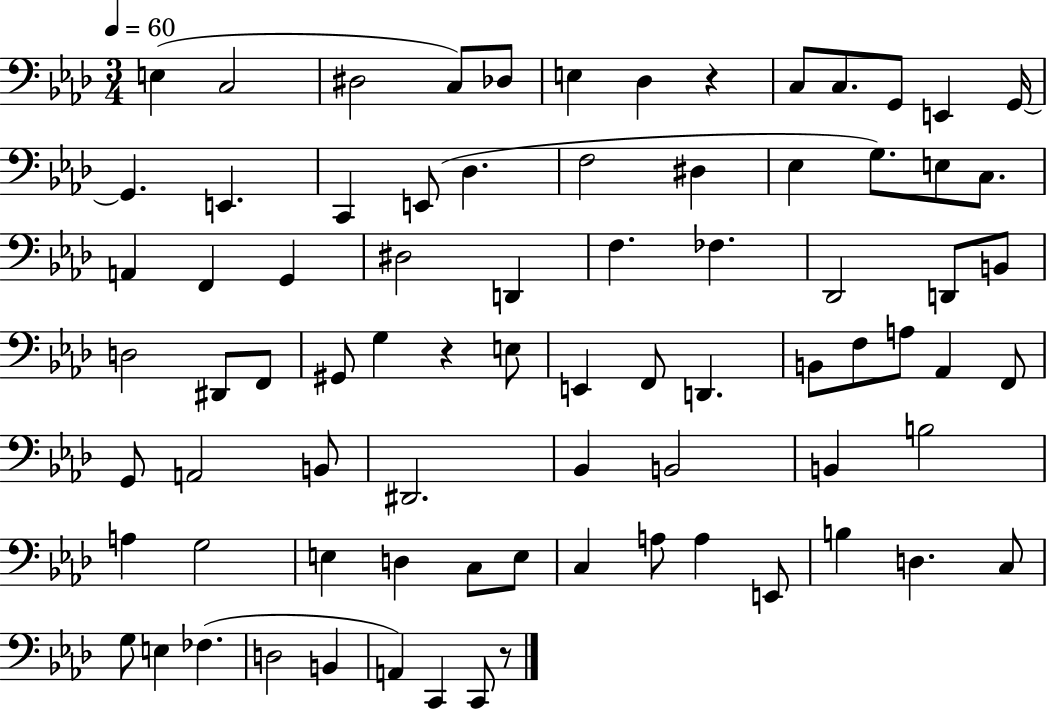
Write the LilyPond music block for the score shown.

{
  \clef bass
  \numericTimeSignature
  \time 3/4
  \key aes \major
  \tempo 4 = 60
  e4( c2 | dis2 c8) des8 | e4 des4 r4 | c8 c8. g,8 e,4 g,16~ | \break g,4. e,4. | c,4 e,8( des4. | f2 dis4 | ees4 g8.) e8 c8. | \break a,4 f,4 g,4 | dis2 d,4 | f4. fes4. | des,2 d,8 b,8 | \break d2 dis,8 f,8 | gis,8 g4 r4 e8 | e,4 f,8 d,4. | b,8 f8 a8 aes,4 f,8 | \break g,8 a,2 b,8 | dis,2. | bes,4 b,2 | b,4 b2 | \break a4 g2 | e4 d4 c8 e8 | c4 a8 a4 e,8 | b4 d4. c8 | \break g8 e4 fes4.( | d2 b,4 | a,4) c,4 c,8 r8 | \bar "|."
}